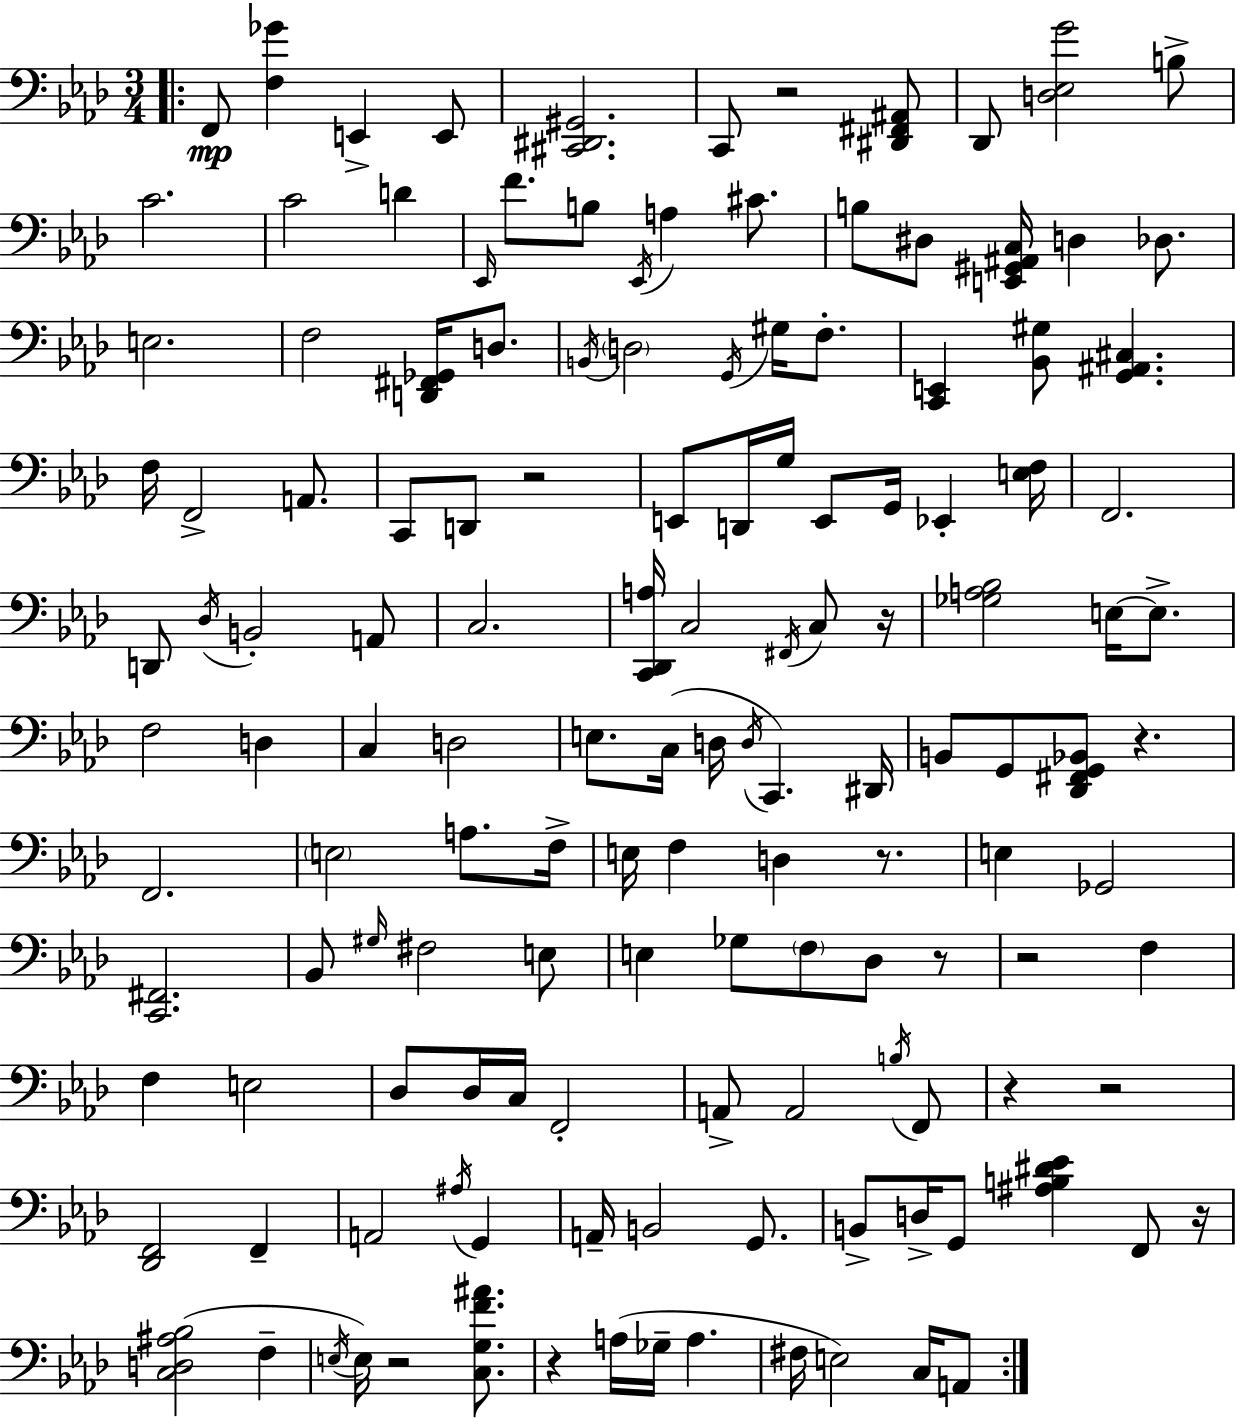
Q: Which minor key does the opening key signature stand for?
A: F minor